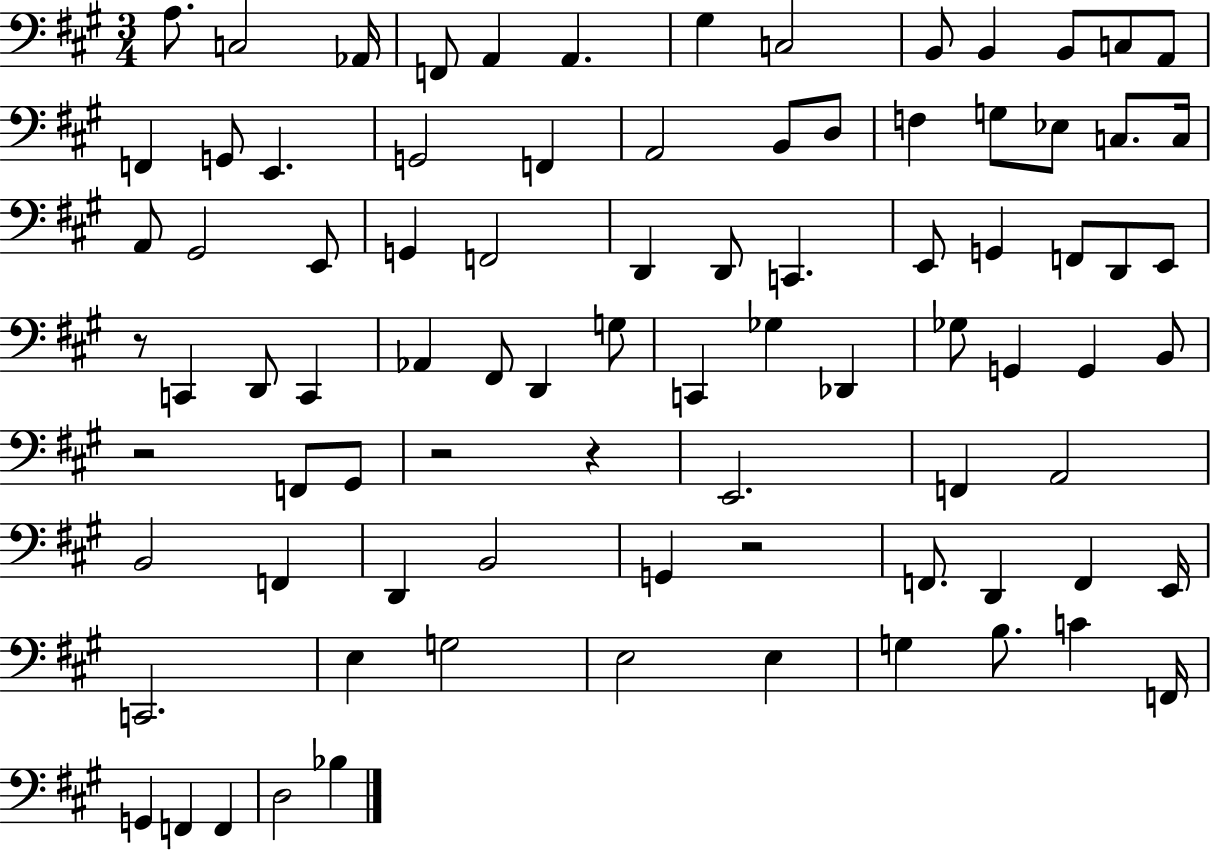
A3/e. C3/h Ab2/s F2/e A2/q A2/q. G#3/q C3/h B2/e B2/q B2/e C3/e A2/e F2/q G2/e E2/q. G2/h F2/q A2/h B2/e D3/e F3/q G3/e Eb3/e C3/e. C3/s A2/e G#2/h E2/e G2/q F2/h D2/q D2/e C2/q. E2/e G2/q F2/e D2/e E2/e R/e C2/q D2/e C2/q Ab2/q F#2/e D2/q G3/e C2/q Gb3/q Db2/q Gb3/e G2/q G2/q B2/e R/h F2/e G#2/e R/h R/q E2/h. F2/q A2/h B2/h F2/q D2/q B2/h G2/q R/h F2/e. D2/q F2/q E2/s C2/h. E3/q G3/h E3/h E3/q G3/q B3/e. C4/q F2/s G2/q F2/q F2/q D3/h Bb3/q